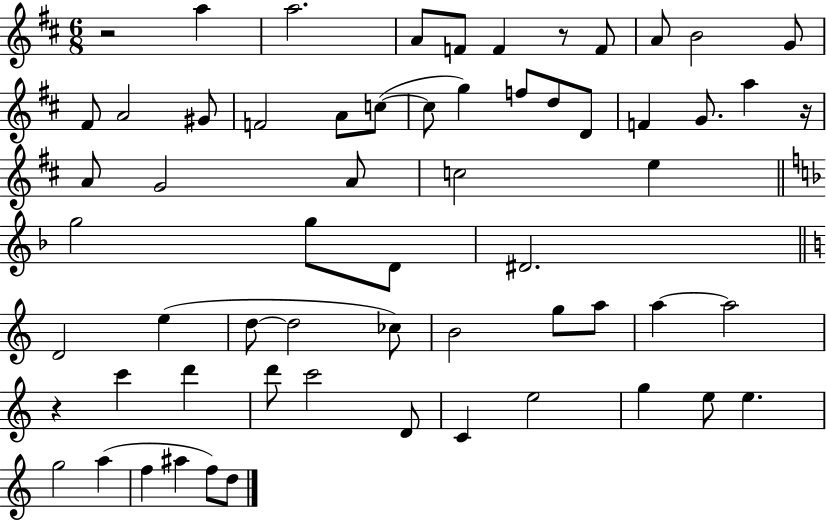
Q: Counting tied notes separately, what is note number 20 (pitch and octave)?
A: D4